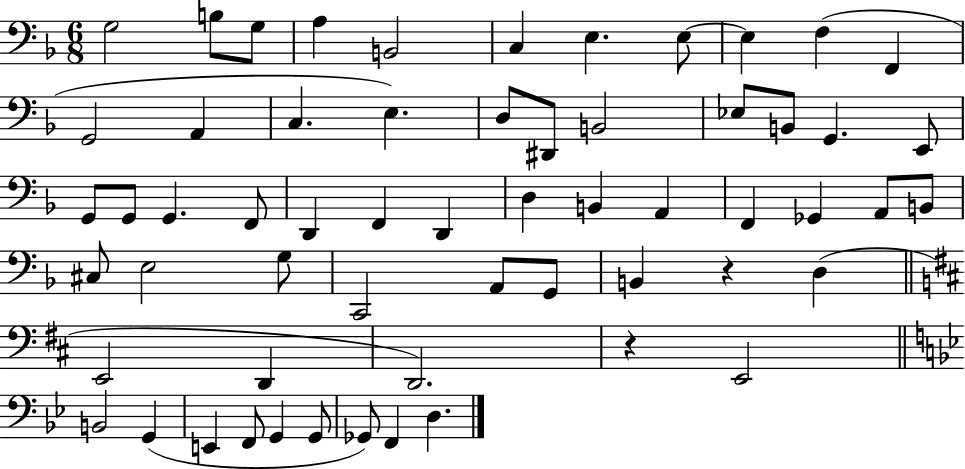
X:1
T:
M:6/8
L:1/8
K:F clef=bass
G,4 =B, G, | A,2 =B,,4 | C,2 E,3 E,- | E,2 (F,2 F,,2 |
G,,4 A,,2 | C,3 E,3) | D, ^D,, =B,,4 | _E, =B,, G,,3 =E,, |
G,, G,, G,,3 F,, | D,,2 F,,2 D,,2 | D,2 =B,,2 A,,2 | F,,2 _G,,2 A,, =B,, |
^C, E,4 G, | C,,4 A,, G,, | =B,,2 z2 (D,2 ||
K:Bm clef=bass
E,,4 D,,2 | D,,6) | z2 E,,4 ||
K:Gm clef=bass
=B,,4 (G,,2 | =E,,2 F,, G,,2 G,, | _G,,) F,,2 D,3 |]